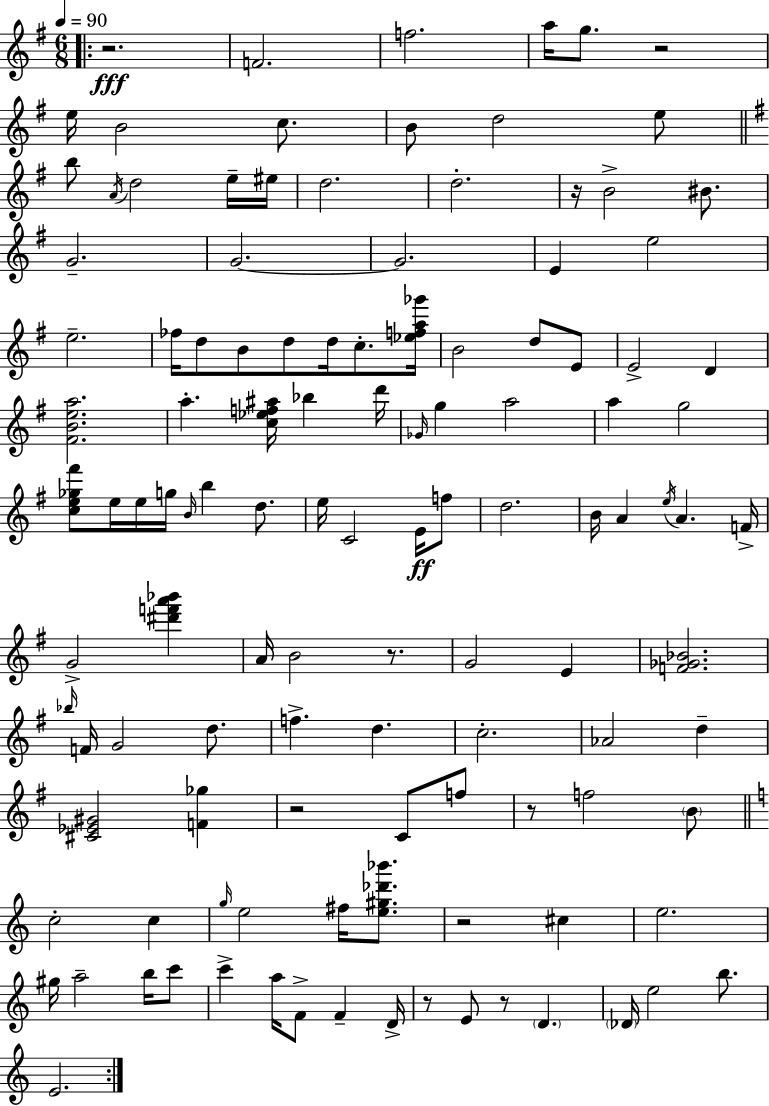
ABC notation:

X:1
T:
M:6/8
L:1/8
Q:1/4=90
K:G
|: !fff!z6 | =F6 | =f6 | a/2 g3/2 z4 |
e/2 B4 c3/2 | B d4 e ||
K:Em
b {/A/2} d4 !tenuto!e/2 ^e/2 | d6 | .d6 | z/2 !accent!B4 ^B3/2 |
!tenuto!G6 | G6- | G6 | E2 e4 |
!tenuto!e6 | _f/2 d B d d/2 .c3/2 [_e=fa_g']/2 | B4 d E | !accent!E4 D2 |
[FBea]6 | .a3 [c_e=f^a]/2 _b2 d'/2 | {_G/2} =g2 a4 | a2 g4 |
[ce_gf'] e/2 e/2 =g/2 {B/2} b2 d3/2 | e/2 C4 !ff!E/2 =f | d6 | B/2 A2 {/e/2} A3 !accent!=F/2 |
!accent!G4 [^d'=f'a'_b']2 | A/2 B4 z3/2 | G4 E2 | [=F_G_B]6 |
{_b/2} =F/2 G4 d3/2 | !accent!=f3 d3 | .c6 | _A4 !tenuto!d2 |
[^C_E^G]4 [=F_g]2 | z4 C =f | z =f4 B ||
K:Am
.c4 c2 | {g/2} e4 ^f/2 [e^g_d'_b']3/2 | z4 ^c2 | e6 |
^g/2 !tenuto!a4 b/2 c' | !accent!c'2 a/2 !accent!F !tenuto!F2 !accent!D/2 | z E z D3 | _D/2 e4 b3/2 |
E6 :|